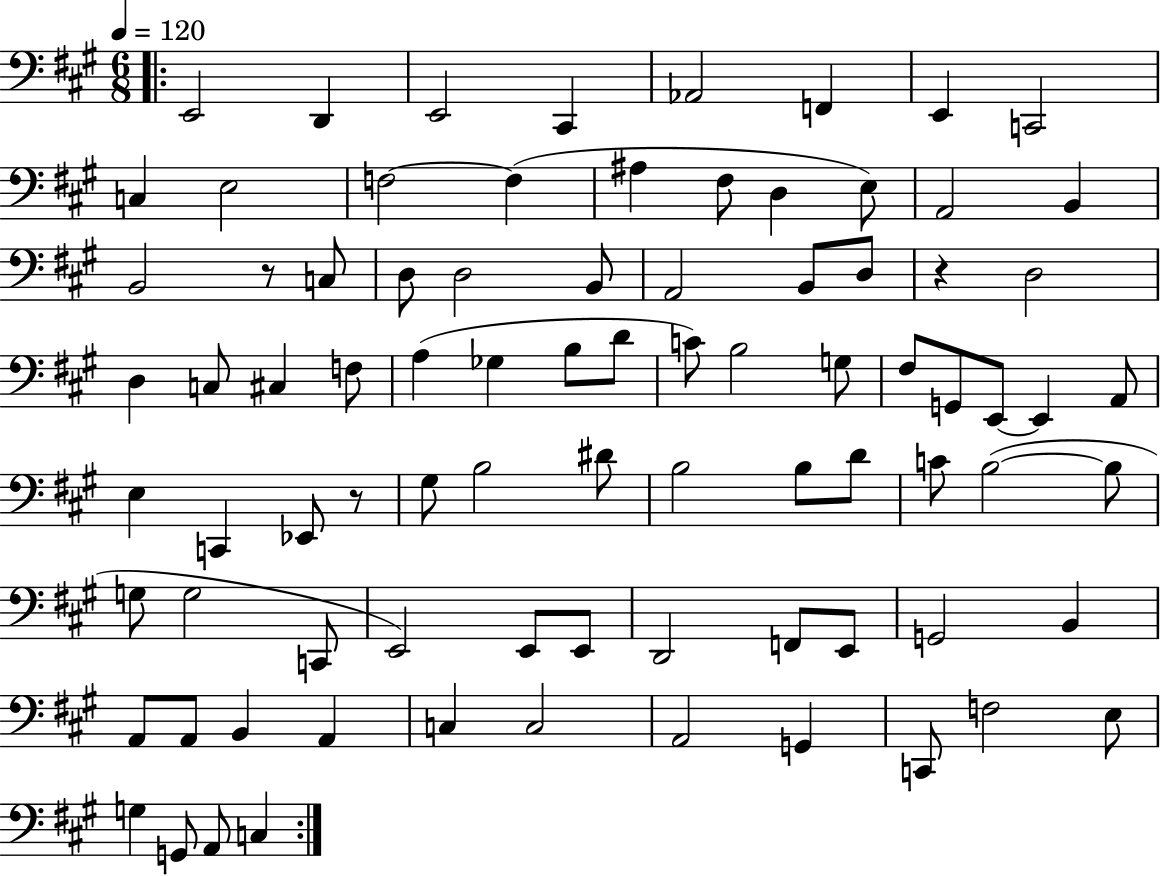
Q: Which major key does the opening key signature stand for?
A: A major